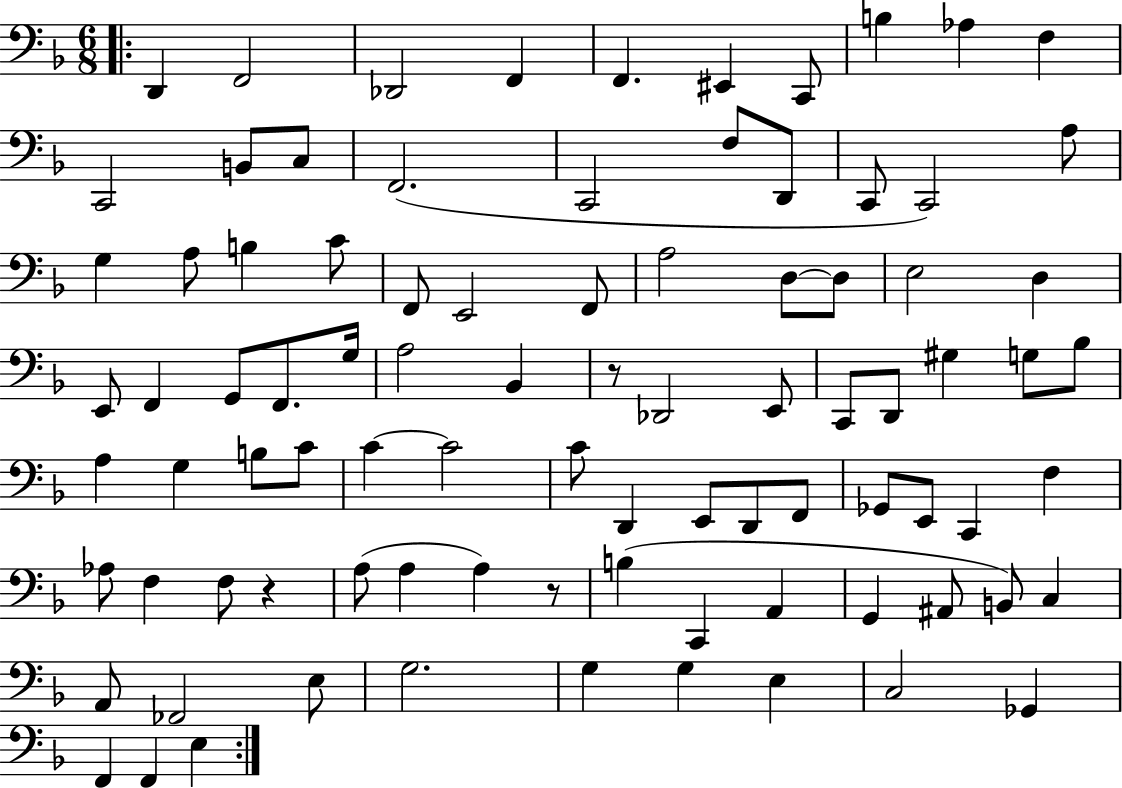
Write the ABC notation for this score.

X:1
T:
M:6/8
L:1/8
K:F clef=bass
|: D,,2 F,,4 | _D,,4 F,,2 | F,,3 ^E,,2 C,, | =B,2 _A,2 F,2 |
C,,4 =B,, C, | (F,,6 | C,,4 F, D,, | C,, C,,4) A, |
G,2 A, =B,2 C | F,, E,,4 F,, | A,4 D,- D, | E,4 D,2 |
E,, F,,2 G,, F,,3/2 G,/2 | A,4 B,,2 | z _D,,4 E,, | C,, D,, ^G,2 =G, B, |
A,2 G,2 =B, C | C2- C4 | C D,,2 E,, D,, F,, | _G,, E,, C,,2 F,2 |
_A, F,2 F, z2 | (A, A,2 A,2) z | (=B,2 C,,2 A,,2 | G,,2 ^A,, =B,,) C,2 |
A,, _F,,4 E, | G,6 | G,2 G,2 E,2 | C,4 _G,,2 |
F,,2 F,,2 E,2 :|